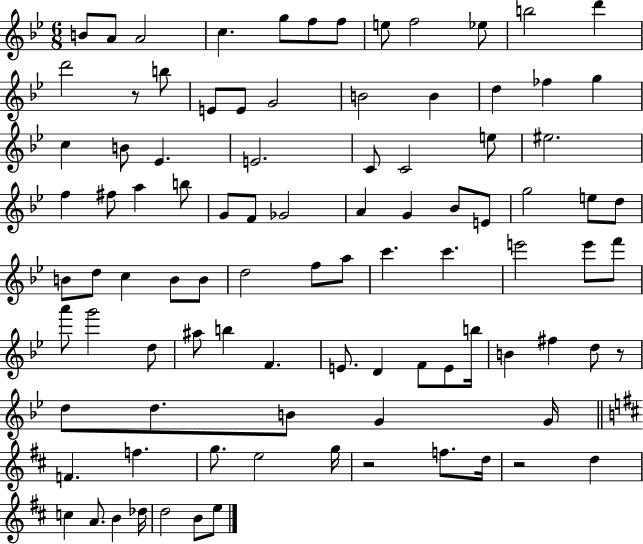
{
  \clef treble
  \numericTimeSignature
  \time 6/8
  \key bes \major
  b'8 a'8 a'2 | c''4. g''8 f''8 f''8 | e''8 f''2 ees''8 | b''2 d'''4 | \break d'''2 r8 b''8 | e'8 e'8 g'2 | b'2 b'4 | d''4 fes''4 g''4 | \break c''4 b'8 ees'4. | e'2. | c'8 c'2 e''8 | eis''2. | \break f''4 fis''8 a''4 b''8 | g'8 f'8 ges'2 | a'4 g'4 bes'8 e'8 | g''2 e''8 d''8 | \break b'8 d''8 c''4 b'8 b'8 | d''2 f''8 a''8 | c'''4. c'''4. | e'''2 e'''8 f'''8 | \break a'''8 g'''2 d''8 | ais''8 b''4 f'4. | e'8. d'4 f'8 e'8 b''16 | b'4 fis''4 d''8 r8 | \break d''8 d''8. b'8 g'4 g'16 | \bar "||" \break \key d \major f'4. f''4. | g''8. e''2 g''16 | r2 f''8. d''16 | r2 d''4 | \break c''4 a'8. b'4 des''16 | d''2 b'8 e''8 | \bar "|."
}